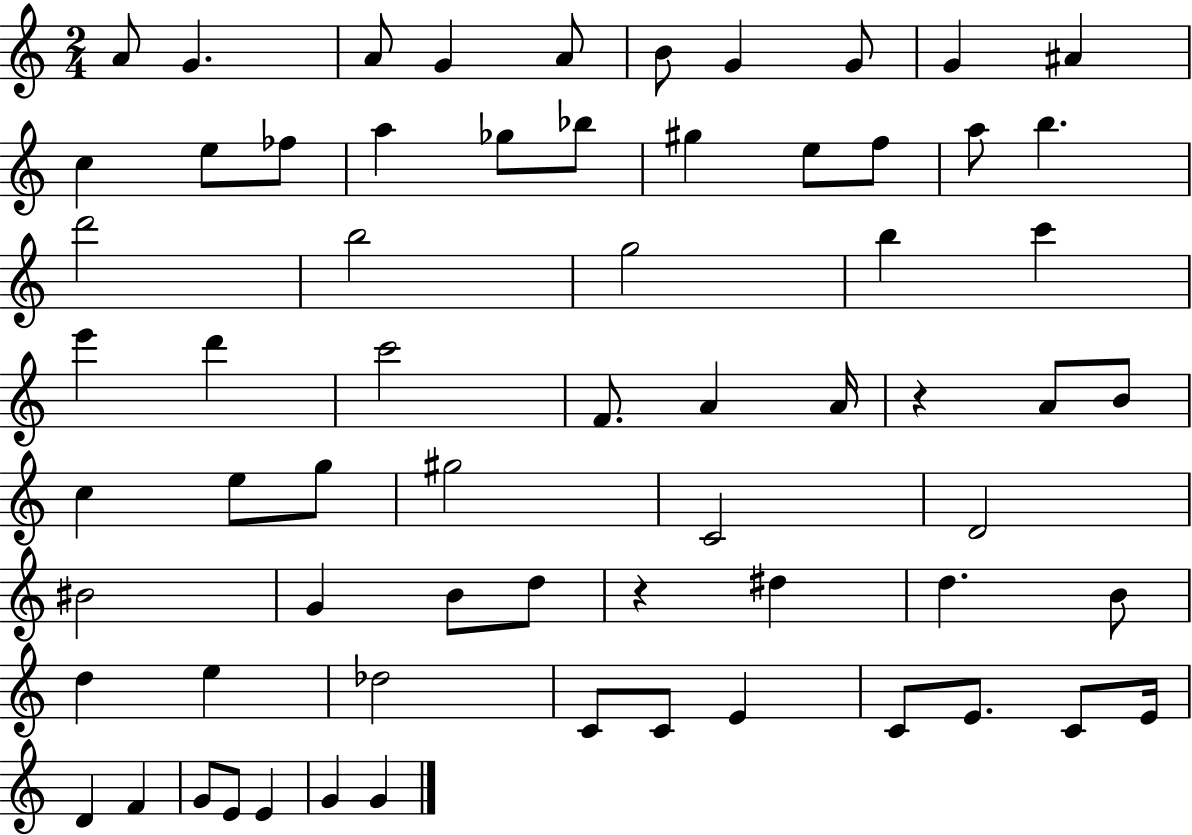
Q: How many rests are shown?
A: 2